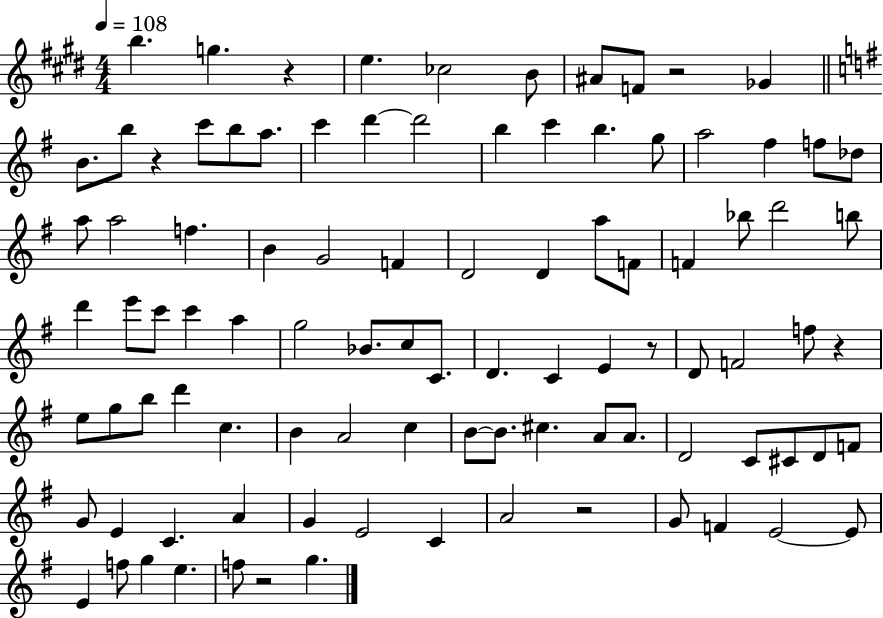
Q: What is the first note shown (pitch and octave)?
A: B5